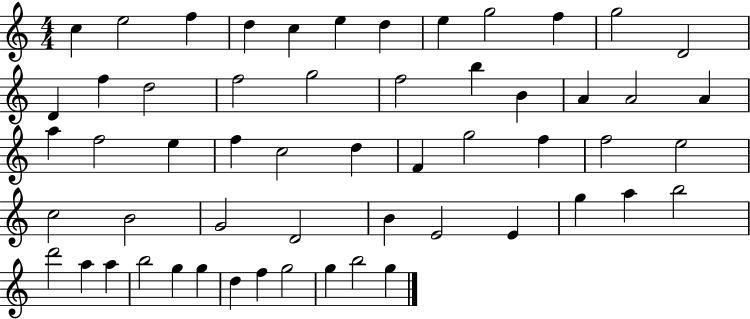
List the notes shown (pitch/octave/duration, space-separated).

C5/q E5/h F5/q D5/q C5/q E5/q D5/q E5/q G5/h F5/q G5/h D4/h D4/q F5/q D5/h F5/h G5/h F5/h B5/q B4/q A4/q A4/h A4/q A5/q F5/h E5/q F5/q C5/h D5/q F4/q G5/h F5/q F5/h E5/h C5/h B4/h G4/h D4/h B4/q E4/h E4/q G5/q A5/q B5/h D6/h A5/q A5/q B5/h G5/q G5/q D5/q F5/q G5/h G5/q B5/h G5/q